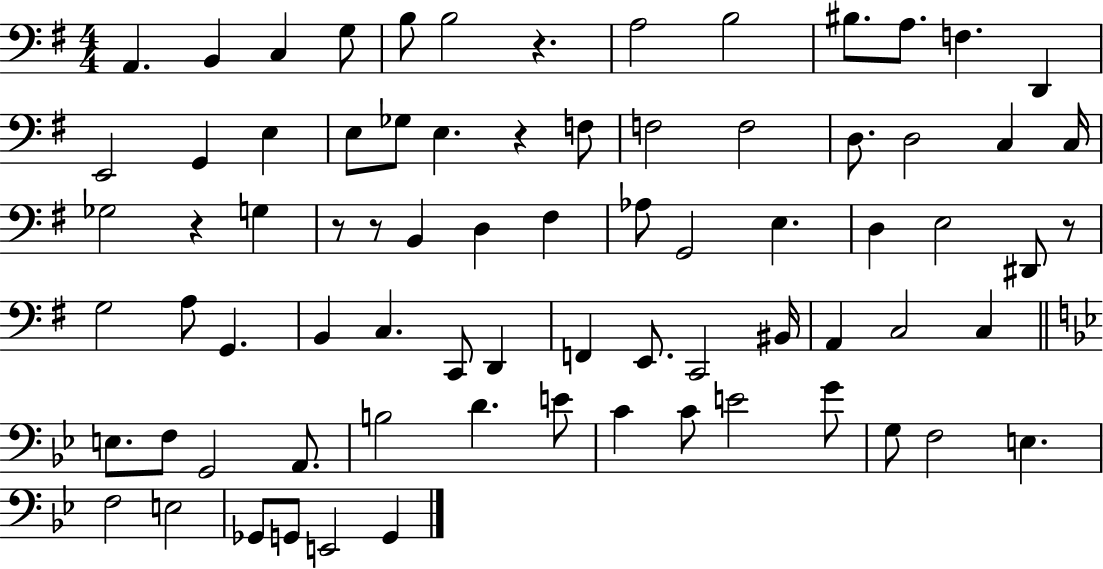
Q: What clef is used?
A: bass